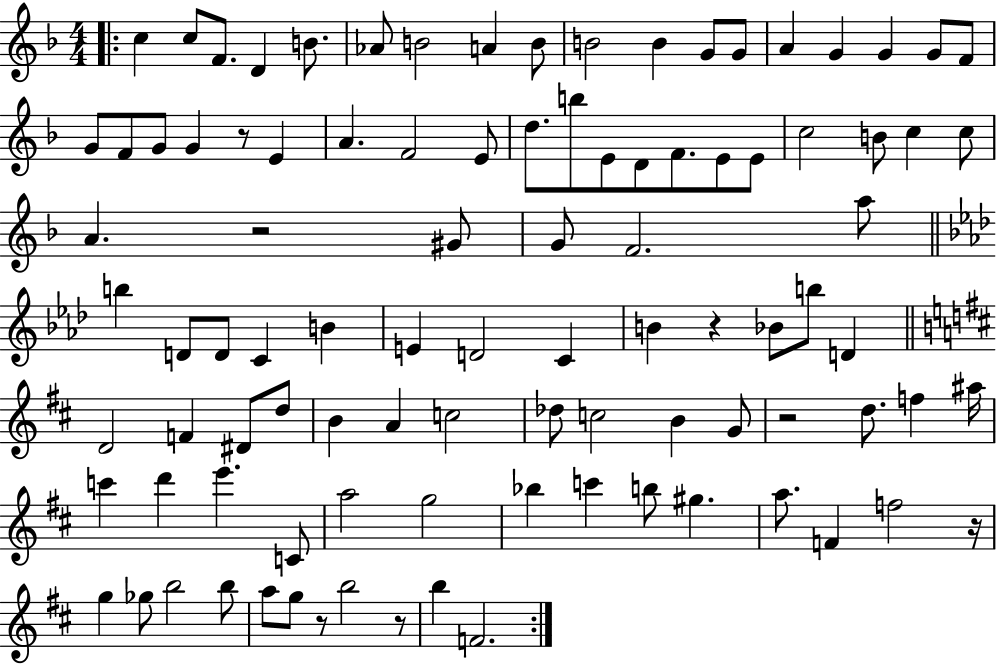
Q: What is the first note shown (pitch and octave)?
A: C5